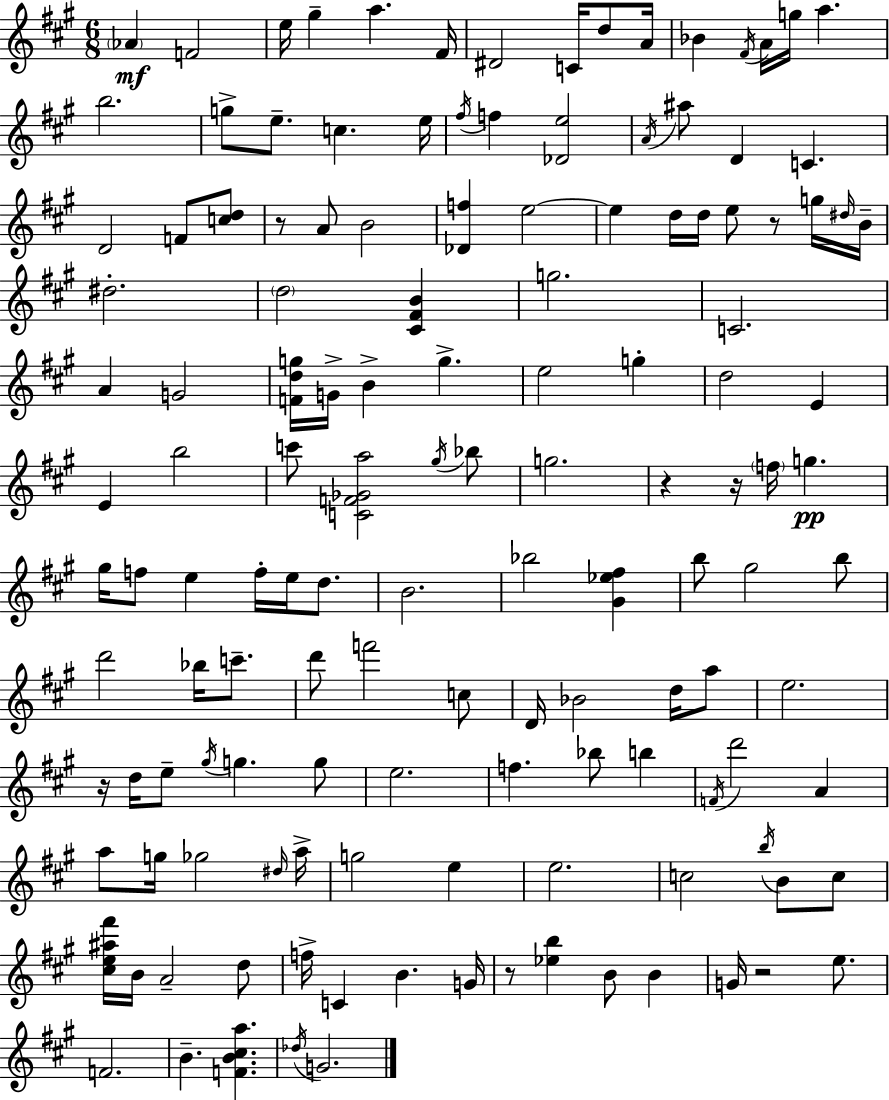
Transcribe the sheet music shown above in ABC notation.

X:1
T:
M:6/8
L:1/8
K:A
!mf!_A2 =F4 | e/2 !tenuto!g2 a3 F/2 | ^D4 =C/2 =d A/2 | _B2 {/F/2} A/2 =g/2 a3 |
b6 | !accent!=g !tenuto!e3/2 =c3 e/2 | {/f/2} =f2 [_De]4 | {/A/2} ^a D2 =C3 |
D4 =F [=cd] | z A B4 | [_D=f]2 e4- | e2 d/2 d/2 e z =g/2 {^d/2} !tenuto!B/2 |
.^d6 | d4 [CFB]2 | =g6 | =C6 |
A2 =G4 | [=Fd=g]/2 !accent!=G/2 !accent!B2 !accent!=g3 | e4 .=g2 | d4 E2 |
E2 b4 | =c' [=C=F_Ga]4 {/^g/2} _b | =g6 | z2 z/2 =f/2 !pp!=g3 |
g/2 =f e2 .=f/2 e/2 d3/2 | B6 | _b4 [G_ef]2 | b g4 b |
d'4 _b/2 !tenuto!=c'3/2 | d' =f'4 =c | D/2 _B4 d/2 a | e6 |
z/2 d/2 !tenuto!e {/g/2} =g3 =g | e6 | =f3 _b =b2 | {/=F/2} d'4 A2 |
a =g/2 _g4 {^d/2} !accent!a/2 | =g4 e2 | e6 | =c4 {/b/2} B =c |
[ce^af']/2 B/2 !tenuto!=A4 d | !accent!=f/2 =C2 B3 =G/2 | z [_eb]2 B B2 | =G/2 z4 e3/2 |
=F6 | !tenuto!B3 [=FBca]3 | {/_d/2} =G6 |]